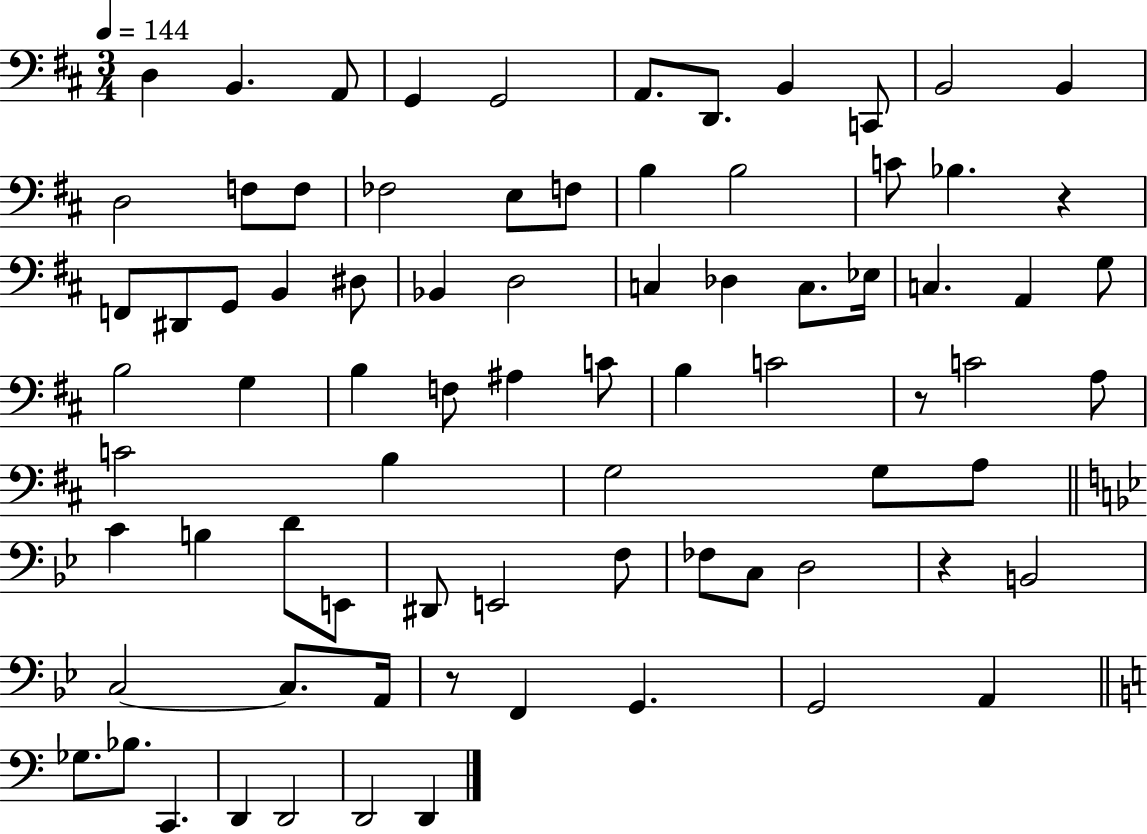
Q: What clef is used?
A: bass